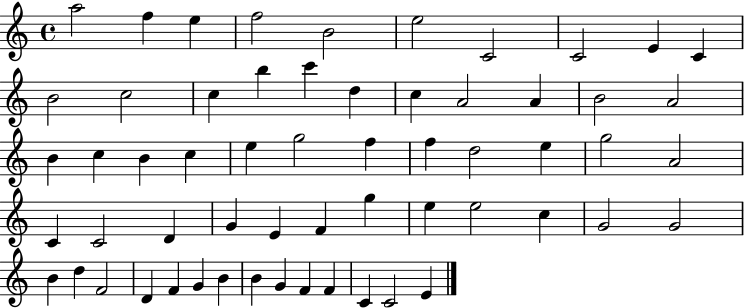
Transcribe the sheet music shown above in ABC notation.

X:1
T:
M:C
L:1/8
K:C
a4 f2 e2 | f4 B4 | e4 C4 | C4 E2 C2 |
B4 c4 | c2 b2 c'2 d2 | c2 A4 A2 | B4 A4 |
B2 c2 B2 c2 | e2 g4 f2 | f2 d4 e2 | g4 A4 |
C2 C4 D2 | G2 E2 F2 g2 | e2 e4 c2 | G4 G4 |
B2 d2 F4 | D2 F2 G2 B2 | B2 G2 F2 F2 | C2 C4 E2 |]